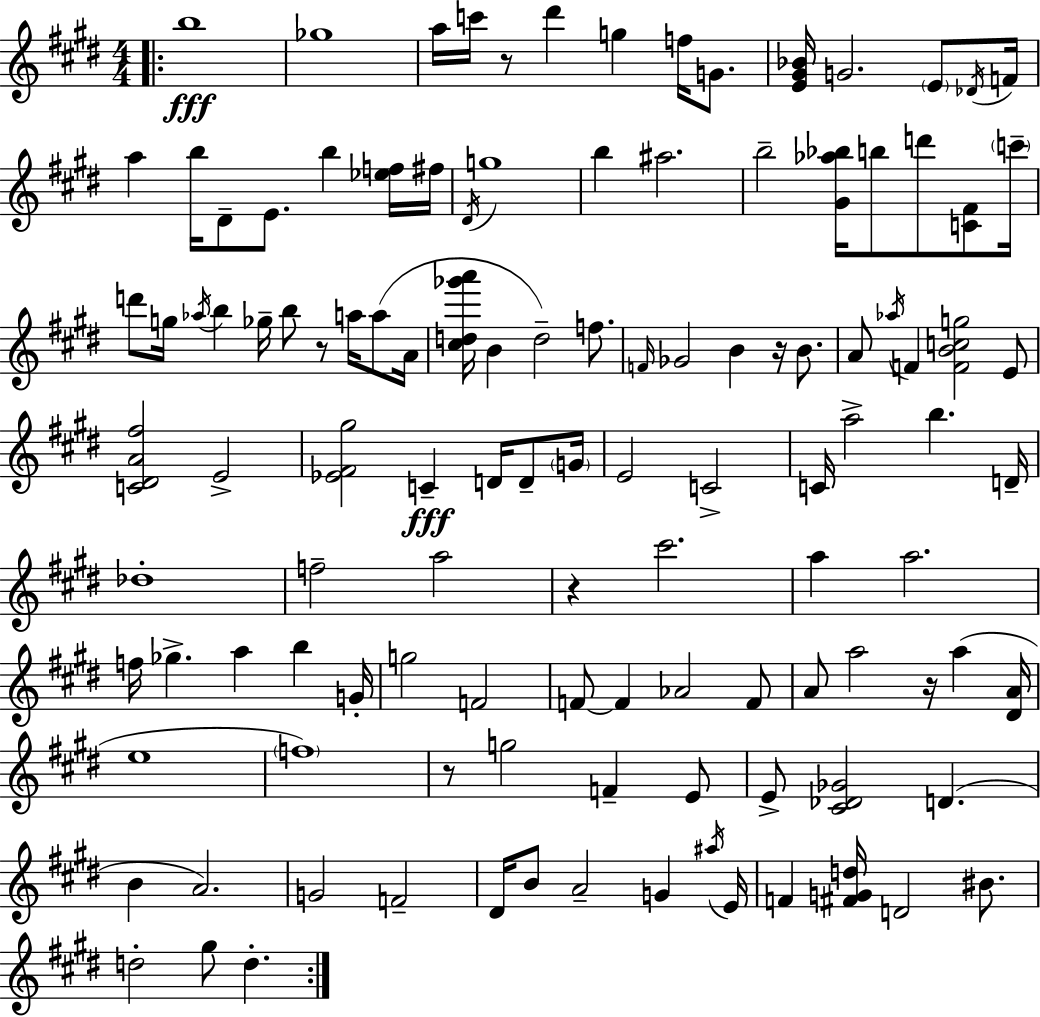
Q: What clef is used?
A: treble